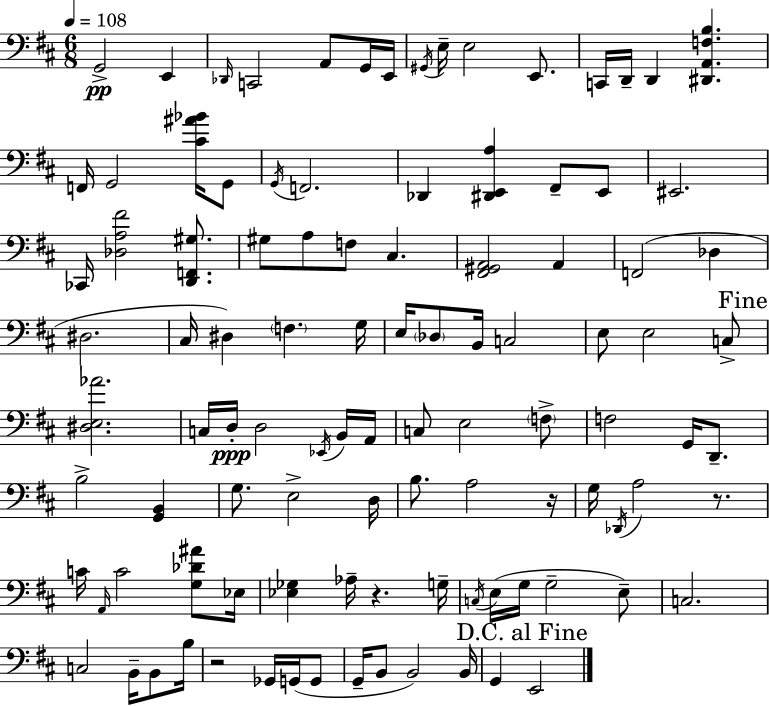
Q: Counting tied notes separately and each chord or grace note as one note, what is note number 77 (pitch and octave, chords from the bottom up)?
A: Eb3